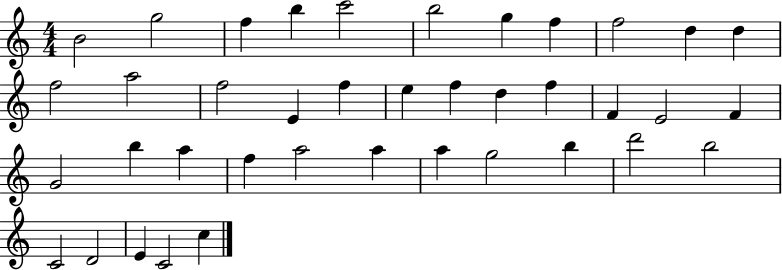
B4/h G5/h F5/q B5/q C6/h B5/h G5/q F5/q F5/h D5/q D5/q F5/h A5/h F5/h E4/q F5/q E5/q F5/q D5/q F5/q F4/q E4/h F4/q G4/h B5/q A5/q F5/q A5/h A5/q A5/q G5/h B5/q D6/h B5/h C4/h D4/h E4/q C4/h C5/q